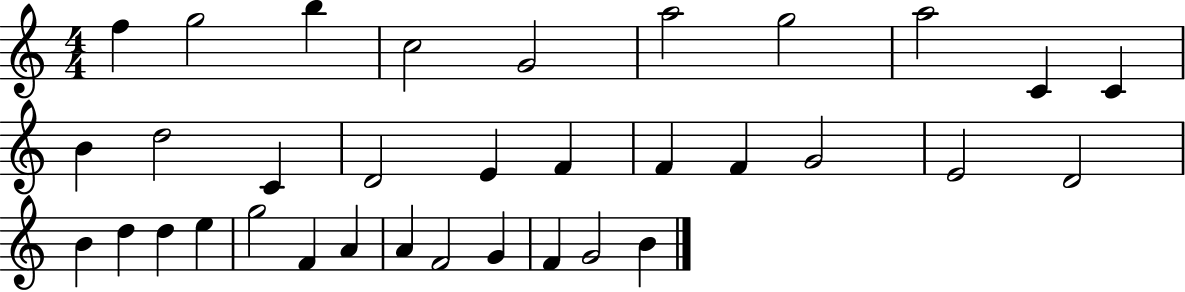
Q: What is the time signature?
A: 4/4